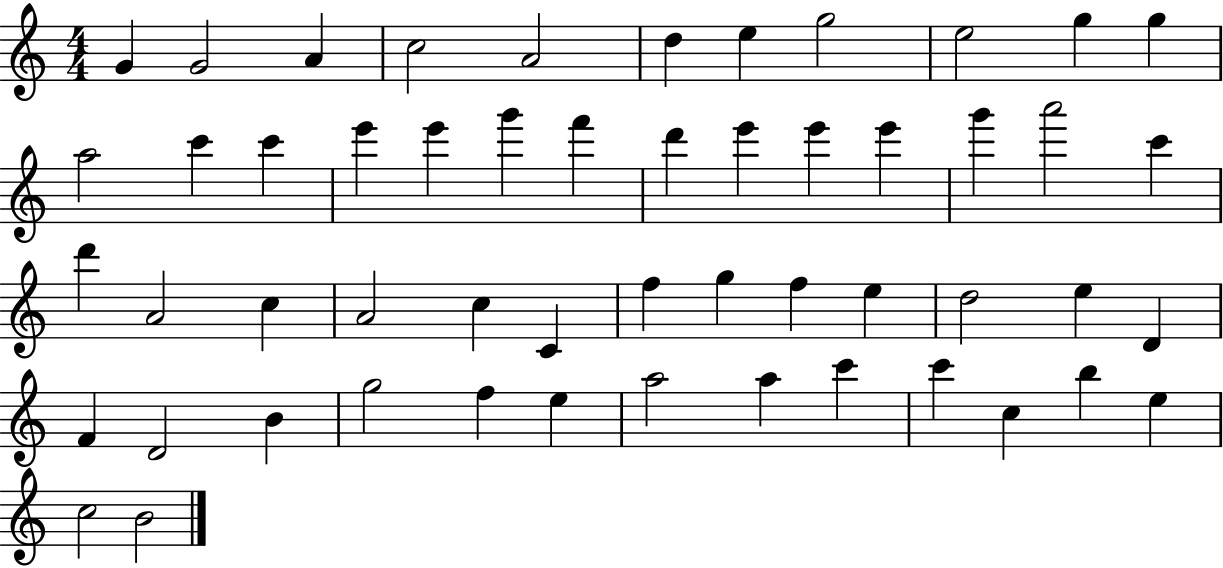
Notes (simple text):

G4/q G4/h A4/q C5/h A4/h D5/q E5/q G5/h E5/h G5/q G5/q A5/h C6/q C6/q E6/q E6/q G6/q F6/q D6/q E6/q E6/q E6/q G6/q A6/h C6/q D6/q A4/h C5/q A4/h C5/q C4/q F5/q G5/q F5/q E5/q D5/h E5/q D4/q F4/q D4/h B4/q G5/h F5/q E5/q A5/h A5/q C6/q C6/q C5/q B5/q E5/q C5/h B4/h